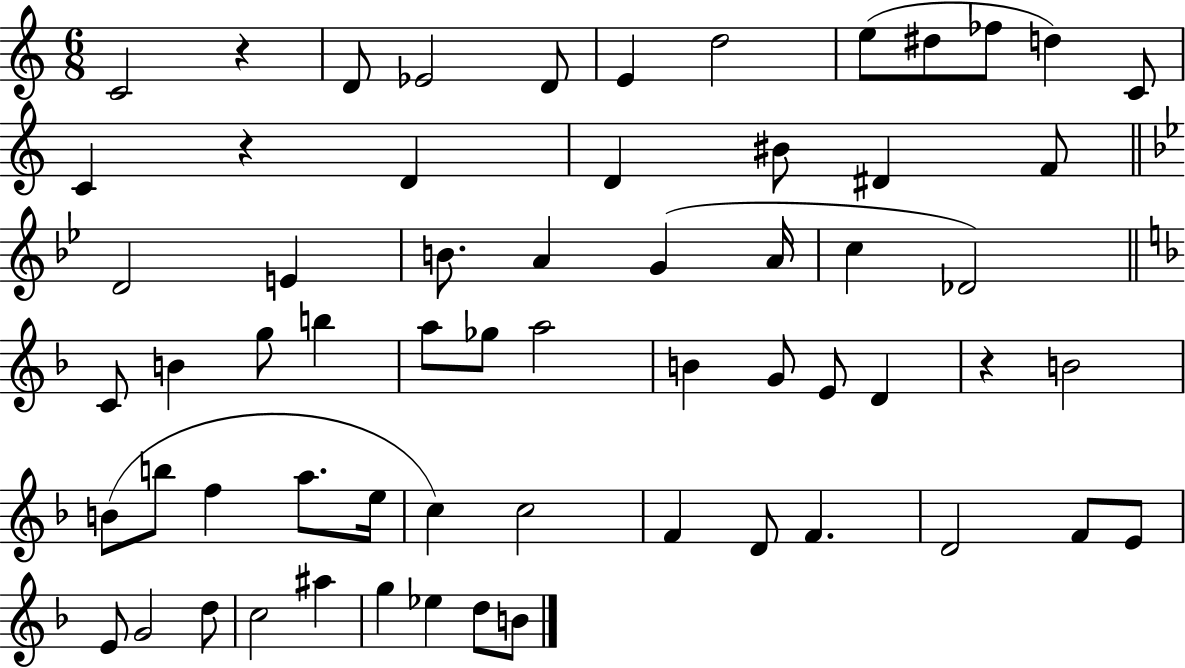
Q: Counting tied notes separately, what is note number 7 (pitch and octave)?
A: E5